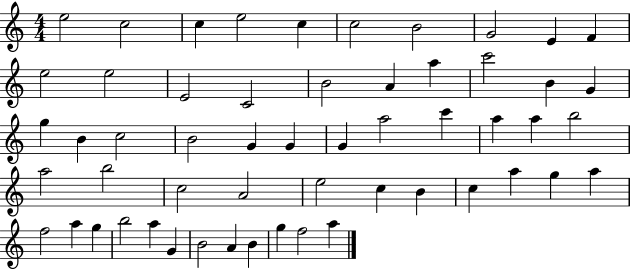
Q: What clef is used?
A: treble